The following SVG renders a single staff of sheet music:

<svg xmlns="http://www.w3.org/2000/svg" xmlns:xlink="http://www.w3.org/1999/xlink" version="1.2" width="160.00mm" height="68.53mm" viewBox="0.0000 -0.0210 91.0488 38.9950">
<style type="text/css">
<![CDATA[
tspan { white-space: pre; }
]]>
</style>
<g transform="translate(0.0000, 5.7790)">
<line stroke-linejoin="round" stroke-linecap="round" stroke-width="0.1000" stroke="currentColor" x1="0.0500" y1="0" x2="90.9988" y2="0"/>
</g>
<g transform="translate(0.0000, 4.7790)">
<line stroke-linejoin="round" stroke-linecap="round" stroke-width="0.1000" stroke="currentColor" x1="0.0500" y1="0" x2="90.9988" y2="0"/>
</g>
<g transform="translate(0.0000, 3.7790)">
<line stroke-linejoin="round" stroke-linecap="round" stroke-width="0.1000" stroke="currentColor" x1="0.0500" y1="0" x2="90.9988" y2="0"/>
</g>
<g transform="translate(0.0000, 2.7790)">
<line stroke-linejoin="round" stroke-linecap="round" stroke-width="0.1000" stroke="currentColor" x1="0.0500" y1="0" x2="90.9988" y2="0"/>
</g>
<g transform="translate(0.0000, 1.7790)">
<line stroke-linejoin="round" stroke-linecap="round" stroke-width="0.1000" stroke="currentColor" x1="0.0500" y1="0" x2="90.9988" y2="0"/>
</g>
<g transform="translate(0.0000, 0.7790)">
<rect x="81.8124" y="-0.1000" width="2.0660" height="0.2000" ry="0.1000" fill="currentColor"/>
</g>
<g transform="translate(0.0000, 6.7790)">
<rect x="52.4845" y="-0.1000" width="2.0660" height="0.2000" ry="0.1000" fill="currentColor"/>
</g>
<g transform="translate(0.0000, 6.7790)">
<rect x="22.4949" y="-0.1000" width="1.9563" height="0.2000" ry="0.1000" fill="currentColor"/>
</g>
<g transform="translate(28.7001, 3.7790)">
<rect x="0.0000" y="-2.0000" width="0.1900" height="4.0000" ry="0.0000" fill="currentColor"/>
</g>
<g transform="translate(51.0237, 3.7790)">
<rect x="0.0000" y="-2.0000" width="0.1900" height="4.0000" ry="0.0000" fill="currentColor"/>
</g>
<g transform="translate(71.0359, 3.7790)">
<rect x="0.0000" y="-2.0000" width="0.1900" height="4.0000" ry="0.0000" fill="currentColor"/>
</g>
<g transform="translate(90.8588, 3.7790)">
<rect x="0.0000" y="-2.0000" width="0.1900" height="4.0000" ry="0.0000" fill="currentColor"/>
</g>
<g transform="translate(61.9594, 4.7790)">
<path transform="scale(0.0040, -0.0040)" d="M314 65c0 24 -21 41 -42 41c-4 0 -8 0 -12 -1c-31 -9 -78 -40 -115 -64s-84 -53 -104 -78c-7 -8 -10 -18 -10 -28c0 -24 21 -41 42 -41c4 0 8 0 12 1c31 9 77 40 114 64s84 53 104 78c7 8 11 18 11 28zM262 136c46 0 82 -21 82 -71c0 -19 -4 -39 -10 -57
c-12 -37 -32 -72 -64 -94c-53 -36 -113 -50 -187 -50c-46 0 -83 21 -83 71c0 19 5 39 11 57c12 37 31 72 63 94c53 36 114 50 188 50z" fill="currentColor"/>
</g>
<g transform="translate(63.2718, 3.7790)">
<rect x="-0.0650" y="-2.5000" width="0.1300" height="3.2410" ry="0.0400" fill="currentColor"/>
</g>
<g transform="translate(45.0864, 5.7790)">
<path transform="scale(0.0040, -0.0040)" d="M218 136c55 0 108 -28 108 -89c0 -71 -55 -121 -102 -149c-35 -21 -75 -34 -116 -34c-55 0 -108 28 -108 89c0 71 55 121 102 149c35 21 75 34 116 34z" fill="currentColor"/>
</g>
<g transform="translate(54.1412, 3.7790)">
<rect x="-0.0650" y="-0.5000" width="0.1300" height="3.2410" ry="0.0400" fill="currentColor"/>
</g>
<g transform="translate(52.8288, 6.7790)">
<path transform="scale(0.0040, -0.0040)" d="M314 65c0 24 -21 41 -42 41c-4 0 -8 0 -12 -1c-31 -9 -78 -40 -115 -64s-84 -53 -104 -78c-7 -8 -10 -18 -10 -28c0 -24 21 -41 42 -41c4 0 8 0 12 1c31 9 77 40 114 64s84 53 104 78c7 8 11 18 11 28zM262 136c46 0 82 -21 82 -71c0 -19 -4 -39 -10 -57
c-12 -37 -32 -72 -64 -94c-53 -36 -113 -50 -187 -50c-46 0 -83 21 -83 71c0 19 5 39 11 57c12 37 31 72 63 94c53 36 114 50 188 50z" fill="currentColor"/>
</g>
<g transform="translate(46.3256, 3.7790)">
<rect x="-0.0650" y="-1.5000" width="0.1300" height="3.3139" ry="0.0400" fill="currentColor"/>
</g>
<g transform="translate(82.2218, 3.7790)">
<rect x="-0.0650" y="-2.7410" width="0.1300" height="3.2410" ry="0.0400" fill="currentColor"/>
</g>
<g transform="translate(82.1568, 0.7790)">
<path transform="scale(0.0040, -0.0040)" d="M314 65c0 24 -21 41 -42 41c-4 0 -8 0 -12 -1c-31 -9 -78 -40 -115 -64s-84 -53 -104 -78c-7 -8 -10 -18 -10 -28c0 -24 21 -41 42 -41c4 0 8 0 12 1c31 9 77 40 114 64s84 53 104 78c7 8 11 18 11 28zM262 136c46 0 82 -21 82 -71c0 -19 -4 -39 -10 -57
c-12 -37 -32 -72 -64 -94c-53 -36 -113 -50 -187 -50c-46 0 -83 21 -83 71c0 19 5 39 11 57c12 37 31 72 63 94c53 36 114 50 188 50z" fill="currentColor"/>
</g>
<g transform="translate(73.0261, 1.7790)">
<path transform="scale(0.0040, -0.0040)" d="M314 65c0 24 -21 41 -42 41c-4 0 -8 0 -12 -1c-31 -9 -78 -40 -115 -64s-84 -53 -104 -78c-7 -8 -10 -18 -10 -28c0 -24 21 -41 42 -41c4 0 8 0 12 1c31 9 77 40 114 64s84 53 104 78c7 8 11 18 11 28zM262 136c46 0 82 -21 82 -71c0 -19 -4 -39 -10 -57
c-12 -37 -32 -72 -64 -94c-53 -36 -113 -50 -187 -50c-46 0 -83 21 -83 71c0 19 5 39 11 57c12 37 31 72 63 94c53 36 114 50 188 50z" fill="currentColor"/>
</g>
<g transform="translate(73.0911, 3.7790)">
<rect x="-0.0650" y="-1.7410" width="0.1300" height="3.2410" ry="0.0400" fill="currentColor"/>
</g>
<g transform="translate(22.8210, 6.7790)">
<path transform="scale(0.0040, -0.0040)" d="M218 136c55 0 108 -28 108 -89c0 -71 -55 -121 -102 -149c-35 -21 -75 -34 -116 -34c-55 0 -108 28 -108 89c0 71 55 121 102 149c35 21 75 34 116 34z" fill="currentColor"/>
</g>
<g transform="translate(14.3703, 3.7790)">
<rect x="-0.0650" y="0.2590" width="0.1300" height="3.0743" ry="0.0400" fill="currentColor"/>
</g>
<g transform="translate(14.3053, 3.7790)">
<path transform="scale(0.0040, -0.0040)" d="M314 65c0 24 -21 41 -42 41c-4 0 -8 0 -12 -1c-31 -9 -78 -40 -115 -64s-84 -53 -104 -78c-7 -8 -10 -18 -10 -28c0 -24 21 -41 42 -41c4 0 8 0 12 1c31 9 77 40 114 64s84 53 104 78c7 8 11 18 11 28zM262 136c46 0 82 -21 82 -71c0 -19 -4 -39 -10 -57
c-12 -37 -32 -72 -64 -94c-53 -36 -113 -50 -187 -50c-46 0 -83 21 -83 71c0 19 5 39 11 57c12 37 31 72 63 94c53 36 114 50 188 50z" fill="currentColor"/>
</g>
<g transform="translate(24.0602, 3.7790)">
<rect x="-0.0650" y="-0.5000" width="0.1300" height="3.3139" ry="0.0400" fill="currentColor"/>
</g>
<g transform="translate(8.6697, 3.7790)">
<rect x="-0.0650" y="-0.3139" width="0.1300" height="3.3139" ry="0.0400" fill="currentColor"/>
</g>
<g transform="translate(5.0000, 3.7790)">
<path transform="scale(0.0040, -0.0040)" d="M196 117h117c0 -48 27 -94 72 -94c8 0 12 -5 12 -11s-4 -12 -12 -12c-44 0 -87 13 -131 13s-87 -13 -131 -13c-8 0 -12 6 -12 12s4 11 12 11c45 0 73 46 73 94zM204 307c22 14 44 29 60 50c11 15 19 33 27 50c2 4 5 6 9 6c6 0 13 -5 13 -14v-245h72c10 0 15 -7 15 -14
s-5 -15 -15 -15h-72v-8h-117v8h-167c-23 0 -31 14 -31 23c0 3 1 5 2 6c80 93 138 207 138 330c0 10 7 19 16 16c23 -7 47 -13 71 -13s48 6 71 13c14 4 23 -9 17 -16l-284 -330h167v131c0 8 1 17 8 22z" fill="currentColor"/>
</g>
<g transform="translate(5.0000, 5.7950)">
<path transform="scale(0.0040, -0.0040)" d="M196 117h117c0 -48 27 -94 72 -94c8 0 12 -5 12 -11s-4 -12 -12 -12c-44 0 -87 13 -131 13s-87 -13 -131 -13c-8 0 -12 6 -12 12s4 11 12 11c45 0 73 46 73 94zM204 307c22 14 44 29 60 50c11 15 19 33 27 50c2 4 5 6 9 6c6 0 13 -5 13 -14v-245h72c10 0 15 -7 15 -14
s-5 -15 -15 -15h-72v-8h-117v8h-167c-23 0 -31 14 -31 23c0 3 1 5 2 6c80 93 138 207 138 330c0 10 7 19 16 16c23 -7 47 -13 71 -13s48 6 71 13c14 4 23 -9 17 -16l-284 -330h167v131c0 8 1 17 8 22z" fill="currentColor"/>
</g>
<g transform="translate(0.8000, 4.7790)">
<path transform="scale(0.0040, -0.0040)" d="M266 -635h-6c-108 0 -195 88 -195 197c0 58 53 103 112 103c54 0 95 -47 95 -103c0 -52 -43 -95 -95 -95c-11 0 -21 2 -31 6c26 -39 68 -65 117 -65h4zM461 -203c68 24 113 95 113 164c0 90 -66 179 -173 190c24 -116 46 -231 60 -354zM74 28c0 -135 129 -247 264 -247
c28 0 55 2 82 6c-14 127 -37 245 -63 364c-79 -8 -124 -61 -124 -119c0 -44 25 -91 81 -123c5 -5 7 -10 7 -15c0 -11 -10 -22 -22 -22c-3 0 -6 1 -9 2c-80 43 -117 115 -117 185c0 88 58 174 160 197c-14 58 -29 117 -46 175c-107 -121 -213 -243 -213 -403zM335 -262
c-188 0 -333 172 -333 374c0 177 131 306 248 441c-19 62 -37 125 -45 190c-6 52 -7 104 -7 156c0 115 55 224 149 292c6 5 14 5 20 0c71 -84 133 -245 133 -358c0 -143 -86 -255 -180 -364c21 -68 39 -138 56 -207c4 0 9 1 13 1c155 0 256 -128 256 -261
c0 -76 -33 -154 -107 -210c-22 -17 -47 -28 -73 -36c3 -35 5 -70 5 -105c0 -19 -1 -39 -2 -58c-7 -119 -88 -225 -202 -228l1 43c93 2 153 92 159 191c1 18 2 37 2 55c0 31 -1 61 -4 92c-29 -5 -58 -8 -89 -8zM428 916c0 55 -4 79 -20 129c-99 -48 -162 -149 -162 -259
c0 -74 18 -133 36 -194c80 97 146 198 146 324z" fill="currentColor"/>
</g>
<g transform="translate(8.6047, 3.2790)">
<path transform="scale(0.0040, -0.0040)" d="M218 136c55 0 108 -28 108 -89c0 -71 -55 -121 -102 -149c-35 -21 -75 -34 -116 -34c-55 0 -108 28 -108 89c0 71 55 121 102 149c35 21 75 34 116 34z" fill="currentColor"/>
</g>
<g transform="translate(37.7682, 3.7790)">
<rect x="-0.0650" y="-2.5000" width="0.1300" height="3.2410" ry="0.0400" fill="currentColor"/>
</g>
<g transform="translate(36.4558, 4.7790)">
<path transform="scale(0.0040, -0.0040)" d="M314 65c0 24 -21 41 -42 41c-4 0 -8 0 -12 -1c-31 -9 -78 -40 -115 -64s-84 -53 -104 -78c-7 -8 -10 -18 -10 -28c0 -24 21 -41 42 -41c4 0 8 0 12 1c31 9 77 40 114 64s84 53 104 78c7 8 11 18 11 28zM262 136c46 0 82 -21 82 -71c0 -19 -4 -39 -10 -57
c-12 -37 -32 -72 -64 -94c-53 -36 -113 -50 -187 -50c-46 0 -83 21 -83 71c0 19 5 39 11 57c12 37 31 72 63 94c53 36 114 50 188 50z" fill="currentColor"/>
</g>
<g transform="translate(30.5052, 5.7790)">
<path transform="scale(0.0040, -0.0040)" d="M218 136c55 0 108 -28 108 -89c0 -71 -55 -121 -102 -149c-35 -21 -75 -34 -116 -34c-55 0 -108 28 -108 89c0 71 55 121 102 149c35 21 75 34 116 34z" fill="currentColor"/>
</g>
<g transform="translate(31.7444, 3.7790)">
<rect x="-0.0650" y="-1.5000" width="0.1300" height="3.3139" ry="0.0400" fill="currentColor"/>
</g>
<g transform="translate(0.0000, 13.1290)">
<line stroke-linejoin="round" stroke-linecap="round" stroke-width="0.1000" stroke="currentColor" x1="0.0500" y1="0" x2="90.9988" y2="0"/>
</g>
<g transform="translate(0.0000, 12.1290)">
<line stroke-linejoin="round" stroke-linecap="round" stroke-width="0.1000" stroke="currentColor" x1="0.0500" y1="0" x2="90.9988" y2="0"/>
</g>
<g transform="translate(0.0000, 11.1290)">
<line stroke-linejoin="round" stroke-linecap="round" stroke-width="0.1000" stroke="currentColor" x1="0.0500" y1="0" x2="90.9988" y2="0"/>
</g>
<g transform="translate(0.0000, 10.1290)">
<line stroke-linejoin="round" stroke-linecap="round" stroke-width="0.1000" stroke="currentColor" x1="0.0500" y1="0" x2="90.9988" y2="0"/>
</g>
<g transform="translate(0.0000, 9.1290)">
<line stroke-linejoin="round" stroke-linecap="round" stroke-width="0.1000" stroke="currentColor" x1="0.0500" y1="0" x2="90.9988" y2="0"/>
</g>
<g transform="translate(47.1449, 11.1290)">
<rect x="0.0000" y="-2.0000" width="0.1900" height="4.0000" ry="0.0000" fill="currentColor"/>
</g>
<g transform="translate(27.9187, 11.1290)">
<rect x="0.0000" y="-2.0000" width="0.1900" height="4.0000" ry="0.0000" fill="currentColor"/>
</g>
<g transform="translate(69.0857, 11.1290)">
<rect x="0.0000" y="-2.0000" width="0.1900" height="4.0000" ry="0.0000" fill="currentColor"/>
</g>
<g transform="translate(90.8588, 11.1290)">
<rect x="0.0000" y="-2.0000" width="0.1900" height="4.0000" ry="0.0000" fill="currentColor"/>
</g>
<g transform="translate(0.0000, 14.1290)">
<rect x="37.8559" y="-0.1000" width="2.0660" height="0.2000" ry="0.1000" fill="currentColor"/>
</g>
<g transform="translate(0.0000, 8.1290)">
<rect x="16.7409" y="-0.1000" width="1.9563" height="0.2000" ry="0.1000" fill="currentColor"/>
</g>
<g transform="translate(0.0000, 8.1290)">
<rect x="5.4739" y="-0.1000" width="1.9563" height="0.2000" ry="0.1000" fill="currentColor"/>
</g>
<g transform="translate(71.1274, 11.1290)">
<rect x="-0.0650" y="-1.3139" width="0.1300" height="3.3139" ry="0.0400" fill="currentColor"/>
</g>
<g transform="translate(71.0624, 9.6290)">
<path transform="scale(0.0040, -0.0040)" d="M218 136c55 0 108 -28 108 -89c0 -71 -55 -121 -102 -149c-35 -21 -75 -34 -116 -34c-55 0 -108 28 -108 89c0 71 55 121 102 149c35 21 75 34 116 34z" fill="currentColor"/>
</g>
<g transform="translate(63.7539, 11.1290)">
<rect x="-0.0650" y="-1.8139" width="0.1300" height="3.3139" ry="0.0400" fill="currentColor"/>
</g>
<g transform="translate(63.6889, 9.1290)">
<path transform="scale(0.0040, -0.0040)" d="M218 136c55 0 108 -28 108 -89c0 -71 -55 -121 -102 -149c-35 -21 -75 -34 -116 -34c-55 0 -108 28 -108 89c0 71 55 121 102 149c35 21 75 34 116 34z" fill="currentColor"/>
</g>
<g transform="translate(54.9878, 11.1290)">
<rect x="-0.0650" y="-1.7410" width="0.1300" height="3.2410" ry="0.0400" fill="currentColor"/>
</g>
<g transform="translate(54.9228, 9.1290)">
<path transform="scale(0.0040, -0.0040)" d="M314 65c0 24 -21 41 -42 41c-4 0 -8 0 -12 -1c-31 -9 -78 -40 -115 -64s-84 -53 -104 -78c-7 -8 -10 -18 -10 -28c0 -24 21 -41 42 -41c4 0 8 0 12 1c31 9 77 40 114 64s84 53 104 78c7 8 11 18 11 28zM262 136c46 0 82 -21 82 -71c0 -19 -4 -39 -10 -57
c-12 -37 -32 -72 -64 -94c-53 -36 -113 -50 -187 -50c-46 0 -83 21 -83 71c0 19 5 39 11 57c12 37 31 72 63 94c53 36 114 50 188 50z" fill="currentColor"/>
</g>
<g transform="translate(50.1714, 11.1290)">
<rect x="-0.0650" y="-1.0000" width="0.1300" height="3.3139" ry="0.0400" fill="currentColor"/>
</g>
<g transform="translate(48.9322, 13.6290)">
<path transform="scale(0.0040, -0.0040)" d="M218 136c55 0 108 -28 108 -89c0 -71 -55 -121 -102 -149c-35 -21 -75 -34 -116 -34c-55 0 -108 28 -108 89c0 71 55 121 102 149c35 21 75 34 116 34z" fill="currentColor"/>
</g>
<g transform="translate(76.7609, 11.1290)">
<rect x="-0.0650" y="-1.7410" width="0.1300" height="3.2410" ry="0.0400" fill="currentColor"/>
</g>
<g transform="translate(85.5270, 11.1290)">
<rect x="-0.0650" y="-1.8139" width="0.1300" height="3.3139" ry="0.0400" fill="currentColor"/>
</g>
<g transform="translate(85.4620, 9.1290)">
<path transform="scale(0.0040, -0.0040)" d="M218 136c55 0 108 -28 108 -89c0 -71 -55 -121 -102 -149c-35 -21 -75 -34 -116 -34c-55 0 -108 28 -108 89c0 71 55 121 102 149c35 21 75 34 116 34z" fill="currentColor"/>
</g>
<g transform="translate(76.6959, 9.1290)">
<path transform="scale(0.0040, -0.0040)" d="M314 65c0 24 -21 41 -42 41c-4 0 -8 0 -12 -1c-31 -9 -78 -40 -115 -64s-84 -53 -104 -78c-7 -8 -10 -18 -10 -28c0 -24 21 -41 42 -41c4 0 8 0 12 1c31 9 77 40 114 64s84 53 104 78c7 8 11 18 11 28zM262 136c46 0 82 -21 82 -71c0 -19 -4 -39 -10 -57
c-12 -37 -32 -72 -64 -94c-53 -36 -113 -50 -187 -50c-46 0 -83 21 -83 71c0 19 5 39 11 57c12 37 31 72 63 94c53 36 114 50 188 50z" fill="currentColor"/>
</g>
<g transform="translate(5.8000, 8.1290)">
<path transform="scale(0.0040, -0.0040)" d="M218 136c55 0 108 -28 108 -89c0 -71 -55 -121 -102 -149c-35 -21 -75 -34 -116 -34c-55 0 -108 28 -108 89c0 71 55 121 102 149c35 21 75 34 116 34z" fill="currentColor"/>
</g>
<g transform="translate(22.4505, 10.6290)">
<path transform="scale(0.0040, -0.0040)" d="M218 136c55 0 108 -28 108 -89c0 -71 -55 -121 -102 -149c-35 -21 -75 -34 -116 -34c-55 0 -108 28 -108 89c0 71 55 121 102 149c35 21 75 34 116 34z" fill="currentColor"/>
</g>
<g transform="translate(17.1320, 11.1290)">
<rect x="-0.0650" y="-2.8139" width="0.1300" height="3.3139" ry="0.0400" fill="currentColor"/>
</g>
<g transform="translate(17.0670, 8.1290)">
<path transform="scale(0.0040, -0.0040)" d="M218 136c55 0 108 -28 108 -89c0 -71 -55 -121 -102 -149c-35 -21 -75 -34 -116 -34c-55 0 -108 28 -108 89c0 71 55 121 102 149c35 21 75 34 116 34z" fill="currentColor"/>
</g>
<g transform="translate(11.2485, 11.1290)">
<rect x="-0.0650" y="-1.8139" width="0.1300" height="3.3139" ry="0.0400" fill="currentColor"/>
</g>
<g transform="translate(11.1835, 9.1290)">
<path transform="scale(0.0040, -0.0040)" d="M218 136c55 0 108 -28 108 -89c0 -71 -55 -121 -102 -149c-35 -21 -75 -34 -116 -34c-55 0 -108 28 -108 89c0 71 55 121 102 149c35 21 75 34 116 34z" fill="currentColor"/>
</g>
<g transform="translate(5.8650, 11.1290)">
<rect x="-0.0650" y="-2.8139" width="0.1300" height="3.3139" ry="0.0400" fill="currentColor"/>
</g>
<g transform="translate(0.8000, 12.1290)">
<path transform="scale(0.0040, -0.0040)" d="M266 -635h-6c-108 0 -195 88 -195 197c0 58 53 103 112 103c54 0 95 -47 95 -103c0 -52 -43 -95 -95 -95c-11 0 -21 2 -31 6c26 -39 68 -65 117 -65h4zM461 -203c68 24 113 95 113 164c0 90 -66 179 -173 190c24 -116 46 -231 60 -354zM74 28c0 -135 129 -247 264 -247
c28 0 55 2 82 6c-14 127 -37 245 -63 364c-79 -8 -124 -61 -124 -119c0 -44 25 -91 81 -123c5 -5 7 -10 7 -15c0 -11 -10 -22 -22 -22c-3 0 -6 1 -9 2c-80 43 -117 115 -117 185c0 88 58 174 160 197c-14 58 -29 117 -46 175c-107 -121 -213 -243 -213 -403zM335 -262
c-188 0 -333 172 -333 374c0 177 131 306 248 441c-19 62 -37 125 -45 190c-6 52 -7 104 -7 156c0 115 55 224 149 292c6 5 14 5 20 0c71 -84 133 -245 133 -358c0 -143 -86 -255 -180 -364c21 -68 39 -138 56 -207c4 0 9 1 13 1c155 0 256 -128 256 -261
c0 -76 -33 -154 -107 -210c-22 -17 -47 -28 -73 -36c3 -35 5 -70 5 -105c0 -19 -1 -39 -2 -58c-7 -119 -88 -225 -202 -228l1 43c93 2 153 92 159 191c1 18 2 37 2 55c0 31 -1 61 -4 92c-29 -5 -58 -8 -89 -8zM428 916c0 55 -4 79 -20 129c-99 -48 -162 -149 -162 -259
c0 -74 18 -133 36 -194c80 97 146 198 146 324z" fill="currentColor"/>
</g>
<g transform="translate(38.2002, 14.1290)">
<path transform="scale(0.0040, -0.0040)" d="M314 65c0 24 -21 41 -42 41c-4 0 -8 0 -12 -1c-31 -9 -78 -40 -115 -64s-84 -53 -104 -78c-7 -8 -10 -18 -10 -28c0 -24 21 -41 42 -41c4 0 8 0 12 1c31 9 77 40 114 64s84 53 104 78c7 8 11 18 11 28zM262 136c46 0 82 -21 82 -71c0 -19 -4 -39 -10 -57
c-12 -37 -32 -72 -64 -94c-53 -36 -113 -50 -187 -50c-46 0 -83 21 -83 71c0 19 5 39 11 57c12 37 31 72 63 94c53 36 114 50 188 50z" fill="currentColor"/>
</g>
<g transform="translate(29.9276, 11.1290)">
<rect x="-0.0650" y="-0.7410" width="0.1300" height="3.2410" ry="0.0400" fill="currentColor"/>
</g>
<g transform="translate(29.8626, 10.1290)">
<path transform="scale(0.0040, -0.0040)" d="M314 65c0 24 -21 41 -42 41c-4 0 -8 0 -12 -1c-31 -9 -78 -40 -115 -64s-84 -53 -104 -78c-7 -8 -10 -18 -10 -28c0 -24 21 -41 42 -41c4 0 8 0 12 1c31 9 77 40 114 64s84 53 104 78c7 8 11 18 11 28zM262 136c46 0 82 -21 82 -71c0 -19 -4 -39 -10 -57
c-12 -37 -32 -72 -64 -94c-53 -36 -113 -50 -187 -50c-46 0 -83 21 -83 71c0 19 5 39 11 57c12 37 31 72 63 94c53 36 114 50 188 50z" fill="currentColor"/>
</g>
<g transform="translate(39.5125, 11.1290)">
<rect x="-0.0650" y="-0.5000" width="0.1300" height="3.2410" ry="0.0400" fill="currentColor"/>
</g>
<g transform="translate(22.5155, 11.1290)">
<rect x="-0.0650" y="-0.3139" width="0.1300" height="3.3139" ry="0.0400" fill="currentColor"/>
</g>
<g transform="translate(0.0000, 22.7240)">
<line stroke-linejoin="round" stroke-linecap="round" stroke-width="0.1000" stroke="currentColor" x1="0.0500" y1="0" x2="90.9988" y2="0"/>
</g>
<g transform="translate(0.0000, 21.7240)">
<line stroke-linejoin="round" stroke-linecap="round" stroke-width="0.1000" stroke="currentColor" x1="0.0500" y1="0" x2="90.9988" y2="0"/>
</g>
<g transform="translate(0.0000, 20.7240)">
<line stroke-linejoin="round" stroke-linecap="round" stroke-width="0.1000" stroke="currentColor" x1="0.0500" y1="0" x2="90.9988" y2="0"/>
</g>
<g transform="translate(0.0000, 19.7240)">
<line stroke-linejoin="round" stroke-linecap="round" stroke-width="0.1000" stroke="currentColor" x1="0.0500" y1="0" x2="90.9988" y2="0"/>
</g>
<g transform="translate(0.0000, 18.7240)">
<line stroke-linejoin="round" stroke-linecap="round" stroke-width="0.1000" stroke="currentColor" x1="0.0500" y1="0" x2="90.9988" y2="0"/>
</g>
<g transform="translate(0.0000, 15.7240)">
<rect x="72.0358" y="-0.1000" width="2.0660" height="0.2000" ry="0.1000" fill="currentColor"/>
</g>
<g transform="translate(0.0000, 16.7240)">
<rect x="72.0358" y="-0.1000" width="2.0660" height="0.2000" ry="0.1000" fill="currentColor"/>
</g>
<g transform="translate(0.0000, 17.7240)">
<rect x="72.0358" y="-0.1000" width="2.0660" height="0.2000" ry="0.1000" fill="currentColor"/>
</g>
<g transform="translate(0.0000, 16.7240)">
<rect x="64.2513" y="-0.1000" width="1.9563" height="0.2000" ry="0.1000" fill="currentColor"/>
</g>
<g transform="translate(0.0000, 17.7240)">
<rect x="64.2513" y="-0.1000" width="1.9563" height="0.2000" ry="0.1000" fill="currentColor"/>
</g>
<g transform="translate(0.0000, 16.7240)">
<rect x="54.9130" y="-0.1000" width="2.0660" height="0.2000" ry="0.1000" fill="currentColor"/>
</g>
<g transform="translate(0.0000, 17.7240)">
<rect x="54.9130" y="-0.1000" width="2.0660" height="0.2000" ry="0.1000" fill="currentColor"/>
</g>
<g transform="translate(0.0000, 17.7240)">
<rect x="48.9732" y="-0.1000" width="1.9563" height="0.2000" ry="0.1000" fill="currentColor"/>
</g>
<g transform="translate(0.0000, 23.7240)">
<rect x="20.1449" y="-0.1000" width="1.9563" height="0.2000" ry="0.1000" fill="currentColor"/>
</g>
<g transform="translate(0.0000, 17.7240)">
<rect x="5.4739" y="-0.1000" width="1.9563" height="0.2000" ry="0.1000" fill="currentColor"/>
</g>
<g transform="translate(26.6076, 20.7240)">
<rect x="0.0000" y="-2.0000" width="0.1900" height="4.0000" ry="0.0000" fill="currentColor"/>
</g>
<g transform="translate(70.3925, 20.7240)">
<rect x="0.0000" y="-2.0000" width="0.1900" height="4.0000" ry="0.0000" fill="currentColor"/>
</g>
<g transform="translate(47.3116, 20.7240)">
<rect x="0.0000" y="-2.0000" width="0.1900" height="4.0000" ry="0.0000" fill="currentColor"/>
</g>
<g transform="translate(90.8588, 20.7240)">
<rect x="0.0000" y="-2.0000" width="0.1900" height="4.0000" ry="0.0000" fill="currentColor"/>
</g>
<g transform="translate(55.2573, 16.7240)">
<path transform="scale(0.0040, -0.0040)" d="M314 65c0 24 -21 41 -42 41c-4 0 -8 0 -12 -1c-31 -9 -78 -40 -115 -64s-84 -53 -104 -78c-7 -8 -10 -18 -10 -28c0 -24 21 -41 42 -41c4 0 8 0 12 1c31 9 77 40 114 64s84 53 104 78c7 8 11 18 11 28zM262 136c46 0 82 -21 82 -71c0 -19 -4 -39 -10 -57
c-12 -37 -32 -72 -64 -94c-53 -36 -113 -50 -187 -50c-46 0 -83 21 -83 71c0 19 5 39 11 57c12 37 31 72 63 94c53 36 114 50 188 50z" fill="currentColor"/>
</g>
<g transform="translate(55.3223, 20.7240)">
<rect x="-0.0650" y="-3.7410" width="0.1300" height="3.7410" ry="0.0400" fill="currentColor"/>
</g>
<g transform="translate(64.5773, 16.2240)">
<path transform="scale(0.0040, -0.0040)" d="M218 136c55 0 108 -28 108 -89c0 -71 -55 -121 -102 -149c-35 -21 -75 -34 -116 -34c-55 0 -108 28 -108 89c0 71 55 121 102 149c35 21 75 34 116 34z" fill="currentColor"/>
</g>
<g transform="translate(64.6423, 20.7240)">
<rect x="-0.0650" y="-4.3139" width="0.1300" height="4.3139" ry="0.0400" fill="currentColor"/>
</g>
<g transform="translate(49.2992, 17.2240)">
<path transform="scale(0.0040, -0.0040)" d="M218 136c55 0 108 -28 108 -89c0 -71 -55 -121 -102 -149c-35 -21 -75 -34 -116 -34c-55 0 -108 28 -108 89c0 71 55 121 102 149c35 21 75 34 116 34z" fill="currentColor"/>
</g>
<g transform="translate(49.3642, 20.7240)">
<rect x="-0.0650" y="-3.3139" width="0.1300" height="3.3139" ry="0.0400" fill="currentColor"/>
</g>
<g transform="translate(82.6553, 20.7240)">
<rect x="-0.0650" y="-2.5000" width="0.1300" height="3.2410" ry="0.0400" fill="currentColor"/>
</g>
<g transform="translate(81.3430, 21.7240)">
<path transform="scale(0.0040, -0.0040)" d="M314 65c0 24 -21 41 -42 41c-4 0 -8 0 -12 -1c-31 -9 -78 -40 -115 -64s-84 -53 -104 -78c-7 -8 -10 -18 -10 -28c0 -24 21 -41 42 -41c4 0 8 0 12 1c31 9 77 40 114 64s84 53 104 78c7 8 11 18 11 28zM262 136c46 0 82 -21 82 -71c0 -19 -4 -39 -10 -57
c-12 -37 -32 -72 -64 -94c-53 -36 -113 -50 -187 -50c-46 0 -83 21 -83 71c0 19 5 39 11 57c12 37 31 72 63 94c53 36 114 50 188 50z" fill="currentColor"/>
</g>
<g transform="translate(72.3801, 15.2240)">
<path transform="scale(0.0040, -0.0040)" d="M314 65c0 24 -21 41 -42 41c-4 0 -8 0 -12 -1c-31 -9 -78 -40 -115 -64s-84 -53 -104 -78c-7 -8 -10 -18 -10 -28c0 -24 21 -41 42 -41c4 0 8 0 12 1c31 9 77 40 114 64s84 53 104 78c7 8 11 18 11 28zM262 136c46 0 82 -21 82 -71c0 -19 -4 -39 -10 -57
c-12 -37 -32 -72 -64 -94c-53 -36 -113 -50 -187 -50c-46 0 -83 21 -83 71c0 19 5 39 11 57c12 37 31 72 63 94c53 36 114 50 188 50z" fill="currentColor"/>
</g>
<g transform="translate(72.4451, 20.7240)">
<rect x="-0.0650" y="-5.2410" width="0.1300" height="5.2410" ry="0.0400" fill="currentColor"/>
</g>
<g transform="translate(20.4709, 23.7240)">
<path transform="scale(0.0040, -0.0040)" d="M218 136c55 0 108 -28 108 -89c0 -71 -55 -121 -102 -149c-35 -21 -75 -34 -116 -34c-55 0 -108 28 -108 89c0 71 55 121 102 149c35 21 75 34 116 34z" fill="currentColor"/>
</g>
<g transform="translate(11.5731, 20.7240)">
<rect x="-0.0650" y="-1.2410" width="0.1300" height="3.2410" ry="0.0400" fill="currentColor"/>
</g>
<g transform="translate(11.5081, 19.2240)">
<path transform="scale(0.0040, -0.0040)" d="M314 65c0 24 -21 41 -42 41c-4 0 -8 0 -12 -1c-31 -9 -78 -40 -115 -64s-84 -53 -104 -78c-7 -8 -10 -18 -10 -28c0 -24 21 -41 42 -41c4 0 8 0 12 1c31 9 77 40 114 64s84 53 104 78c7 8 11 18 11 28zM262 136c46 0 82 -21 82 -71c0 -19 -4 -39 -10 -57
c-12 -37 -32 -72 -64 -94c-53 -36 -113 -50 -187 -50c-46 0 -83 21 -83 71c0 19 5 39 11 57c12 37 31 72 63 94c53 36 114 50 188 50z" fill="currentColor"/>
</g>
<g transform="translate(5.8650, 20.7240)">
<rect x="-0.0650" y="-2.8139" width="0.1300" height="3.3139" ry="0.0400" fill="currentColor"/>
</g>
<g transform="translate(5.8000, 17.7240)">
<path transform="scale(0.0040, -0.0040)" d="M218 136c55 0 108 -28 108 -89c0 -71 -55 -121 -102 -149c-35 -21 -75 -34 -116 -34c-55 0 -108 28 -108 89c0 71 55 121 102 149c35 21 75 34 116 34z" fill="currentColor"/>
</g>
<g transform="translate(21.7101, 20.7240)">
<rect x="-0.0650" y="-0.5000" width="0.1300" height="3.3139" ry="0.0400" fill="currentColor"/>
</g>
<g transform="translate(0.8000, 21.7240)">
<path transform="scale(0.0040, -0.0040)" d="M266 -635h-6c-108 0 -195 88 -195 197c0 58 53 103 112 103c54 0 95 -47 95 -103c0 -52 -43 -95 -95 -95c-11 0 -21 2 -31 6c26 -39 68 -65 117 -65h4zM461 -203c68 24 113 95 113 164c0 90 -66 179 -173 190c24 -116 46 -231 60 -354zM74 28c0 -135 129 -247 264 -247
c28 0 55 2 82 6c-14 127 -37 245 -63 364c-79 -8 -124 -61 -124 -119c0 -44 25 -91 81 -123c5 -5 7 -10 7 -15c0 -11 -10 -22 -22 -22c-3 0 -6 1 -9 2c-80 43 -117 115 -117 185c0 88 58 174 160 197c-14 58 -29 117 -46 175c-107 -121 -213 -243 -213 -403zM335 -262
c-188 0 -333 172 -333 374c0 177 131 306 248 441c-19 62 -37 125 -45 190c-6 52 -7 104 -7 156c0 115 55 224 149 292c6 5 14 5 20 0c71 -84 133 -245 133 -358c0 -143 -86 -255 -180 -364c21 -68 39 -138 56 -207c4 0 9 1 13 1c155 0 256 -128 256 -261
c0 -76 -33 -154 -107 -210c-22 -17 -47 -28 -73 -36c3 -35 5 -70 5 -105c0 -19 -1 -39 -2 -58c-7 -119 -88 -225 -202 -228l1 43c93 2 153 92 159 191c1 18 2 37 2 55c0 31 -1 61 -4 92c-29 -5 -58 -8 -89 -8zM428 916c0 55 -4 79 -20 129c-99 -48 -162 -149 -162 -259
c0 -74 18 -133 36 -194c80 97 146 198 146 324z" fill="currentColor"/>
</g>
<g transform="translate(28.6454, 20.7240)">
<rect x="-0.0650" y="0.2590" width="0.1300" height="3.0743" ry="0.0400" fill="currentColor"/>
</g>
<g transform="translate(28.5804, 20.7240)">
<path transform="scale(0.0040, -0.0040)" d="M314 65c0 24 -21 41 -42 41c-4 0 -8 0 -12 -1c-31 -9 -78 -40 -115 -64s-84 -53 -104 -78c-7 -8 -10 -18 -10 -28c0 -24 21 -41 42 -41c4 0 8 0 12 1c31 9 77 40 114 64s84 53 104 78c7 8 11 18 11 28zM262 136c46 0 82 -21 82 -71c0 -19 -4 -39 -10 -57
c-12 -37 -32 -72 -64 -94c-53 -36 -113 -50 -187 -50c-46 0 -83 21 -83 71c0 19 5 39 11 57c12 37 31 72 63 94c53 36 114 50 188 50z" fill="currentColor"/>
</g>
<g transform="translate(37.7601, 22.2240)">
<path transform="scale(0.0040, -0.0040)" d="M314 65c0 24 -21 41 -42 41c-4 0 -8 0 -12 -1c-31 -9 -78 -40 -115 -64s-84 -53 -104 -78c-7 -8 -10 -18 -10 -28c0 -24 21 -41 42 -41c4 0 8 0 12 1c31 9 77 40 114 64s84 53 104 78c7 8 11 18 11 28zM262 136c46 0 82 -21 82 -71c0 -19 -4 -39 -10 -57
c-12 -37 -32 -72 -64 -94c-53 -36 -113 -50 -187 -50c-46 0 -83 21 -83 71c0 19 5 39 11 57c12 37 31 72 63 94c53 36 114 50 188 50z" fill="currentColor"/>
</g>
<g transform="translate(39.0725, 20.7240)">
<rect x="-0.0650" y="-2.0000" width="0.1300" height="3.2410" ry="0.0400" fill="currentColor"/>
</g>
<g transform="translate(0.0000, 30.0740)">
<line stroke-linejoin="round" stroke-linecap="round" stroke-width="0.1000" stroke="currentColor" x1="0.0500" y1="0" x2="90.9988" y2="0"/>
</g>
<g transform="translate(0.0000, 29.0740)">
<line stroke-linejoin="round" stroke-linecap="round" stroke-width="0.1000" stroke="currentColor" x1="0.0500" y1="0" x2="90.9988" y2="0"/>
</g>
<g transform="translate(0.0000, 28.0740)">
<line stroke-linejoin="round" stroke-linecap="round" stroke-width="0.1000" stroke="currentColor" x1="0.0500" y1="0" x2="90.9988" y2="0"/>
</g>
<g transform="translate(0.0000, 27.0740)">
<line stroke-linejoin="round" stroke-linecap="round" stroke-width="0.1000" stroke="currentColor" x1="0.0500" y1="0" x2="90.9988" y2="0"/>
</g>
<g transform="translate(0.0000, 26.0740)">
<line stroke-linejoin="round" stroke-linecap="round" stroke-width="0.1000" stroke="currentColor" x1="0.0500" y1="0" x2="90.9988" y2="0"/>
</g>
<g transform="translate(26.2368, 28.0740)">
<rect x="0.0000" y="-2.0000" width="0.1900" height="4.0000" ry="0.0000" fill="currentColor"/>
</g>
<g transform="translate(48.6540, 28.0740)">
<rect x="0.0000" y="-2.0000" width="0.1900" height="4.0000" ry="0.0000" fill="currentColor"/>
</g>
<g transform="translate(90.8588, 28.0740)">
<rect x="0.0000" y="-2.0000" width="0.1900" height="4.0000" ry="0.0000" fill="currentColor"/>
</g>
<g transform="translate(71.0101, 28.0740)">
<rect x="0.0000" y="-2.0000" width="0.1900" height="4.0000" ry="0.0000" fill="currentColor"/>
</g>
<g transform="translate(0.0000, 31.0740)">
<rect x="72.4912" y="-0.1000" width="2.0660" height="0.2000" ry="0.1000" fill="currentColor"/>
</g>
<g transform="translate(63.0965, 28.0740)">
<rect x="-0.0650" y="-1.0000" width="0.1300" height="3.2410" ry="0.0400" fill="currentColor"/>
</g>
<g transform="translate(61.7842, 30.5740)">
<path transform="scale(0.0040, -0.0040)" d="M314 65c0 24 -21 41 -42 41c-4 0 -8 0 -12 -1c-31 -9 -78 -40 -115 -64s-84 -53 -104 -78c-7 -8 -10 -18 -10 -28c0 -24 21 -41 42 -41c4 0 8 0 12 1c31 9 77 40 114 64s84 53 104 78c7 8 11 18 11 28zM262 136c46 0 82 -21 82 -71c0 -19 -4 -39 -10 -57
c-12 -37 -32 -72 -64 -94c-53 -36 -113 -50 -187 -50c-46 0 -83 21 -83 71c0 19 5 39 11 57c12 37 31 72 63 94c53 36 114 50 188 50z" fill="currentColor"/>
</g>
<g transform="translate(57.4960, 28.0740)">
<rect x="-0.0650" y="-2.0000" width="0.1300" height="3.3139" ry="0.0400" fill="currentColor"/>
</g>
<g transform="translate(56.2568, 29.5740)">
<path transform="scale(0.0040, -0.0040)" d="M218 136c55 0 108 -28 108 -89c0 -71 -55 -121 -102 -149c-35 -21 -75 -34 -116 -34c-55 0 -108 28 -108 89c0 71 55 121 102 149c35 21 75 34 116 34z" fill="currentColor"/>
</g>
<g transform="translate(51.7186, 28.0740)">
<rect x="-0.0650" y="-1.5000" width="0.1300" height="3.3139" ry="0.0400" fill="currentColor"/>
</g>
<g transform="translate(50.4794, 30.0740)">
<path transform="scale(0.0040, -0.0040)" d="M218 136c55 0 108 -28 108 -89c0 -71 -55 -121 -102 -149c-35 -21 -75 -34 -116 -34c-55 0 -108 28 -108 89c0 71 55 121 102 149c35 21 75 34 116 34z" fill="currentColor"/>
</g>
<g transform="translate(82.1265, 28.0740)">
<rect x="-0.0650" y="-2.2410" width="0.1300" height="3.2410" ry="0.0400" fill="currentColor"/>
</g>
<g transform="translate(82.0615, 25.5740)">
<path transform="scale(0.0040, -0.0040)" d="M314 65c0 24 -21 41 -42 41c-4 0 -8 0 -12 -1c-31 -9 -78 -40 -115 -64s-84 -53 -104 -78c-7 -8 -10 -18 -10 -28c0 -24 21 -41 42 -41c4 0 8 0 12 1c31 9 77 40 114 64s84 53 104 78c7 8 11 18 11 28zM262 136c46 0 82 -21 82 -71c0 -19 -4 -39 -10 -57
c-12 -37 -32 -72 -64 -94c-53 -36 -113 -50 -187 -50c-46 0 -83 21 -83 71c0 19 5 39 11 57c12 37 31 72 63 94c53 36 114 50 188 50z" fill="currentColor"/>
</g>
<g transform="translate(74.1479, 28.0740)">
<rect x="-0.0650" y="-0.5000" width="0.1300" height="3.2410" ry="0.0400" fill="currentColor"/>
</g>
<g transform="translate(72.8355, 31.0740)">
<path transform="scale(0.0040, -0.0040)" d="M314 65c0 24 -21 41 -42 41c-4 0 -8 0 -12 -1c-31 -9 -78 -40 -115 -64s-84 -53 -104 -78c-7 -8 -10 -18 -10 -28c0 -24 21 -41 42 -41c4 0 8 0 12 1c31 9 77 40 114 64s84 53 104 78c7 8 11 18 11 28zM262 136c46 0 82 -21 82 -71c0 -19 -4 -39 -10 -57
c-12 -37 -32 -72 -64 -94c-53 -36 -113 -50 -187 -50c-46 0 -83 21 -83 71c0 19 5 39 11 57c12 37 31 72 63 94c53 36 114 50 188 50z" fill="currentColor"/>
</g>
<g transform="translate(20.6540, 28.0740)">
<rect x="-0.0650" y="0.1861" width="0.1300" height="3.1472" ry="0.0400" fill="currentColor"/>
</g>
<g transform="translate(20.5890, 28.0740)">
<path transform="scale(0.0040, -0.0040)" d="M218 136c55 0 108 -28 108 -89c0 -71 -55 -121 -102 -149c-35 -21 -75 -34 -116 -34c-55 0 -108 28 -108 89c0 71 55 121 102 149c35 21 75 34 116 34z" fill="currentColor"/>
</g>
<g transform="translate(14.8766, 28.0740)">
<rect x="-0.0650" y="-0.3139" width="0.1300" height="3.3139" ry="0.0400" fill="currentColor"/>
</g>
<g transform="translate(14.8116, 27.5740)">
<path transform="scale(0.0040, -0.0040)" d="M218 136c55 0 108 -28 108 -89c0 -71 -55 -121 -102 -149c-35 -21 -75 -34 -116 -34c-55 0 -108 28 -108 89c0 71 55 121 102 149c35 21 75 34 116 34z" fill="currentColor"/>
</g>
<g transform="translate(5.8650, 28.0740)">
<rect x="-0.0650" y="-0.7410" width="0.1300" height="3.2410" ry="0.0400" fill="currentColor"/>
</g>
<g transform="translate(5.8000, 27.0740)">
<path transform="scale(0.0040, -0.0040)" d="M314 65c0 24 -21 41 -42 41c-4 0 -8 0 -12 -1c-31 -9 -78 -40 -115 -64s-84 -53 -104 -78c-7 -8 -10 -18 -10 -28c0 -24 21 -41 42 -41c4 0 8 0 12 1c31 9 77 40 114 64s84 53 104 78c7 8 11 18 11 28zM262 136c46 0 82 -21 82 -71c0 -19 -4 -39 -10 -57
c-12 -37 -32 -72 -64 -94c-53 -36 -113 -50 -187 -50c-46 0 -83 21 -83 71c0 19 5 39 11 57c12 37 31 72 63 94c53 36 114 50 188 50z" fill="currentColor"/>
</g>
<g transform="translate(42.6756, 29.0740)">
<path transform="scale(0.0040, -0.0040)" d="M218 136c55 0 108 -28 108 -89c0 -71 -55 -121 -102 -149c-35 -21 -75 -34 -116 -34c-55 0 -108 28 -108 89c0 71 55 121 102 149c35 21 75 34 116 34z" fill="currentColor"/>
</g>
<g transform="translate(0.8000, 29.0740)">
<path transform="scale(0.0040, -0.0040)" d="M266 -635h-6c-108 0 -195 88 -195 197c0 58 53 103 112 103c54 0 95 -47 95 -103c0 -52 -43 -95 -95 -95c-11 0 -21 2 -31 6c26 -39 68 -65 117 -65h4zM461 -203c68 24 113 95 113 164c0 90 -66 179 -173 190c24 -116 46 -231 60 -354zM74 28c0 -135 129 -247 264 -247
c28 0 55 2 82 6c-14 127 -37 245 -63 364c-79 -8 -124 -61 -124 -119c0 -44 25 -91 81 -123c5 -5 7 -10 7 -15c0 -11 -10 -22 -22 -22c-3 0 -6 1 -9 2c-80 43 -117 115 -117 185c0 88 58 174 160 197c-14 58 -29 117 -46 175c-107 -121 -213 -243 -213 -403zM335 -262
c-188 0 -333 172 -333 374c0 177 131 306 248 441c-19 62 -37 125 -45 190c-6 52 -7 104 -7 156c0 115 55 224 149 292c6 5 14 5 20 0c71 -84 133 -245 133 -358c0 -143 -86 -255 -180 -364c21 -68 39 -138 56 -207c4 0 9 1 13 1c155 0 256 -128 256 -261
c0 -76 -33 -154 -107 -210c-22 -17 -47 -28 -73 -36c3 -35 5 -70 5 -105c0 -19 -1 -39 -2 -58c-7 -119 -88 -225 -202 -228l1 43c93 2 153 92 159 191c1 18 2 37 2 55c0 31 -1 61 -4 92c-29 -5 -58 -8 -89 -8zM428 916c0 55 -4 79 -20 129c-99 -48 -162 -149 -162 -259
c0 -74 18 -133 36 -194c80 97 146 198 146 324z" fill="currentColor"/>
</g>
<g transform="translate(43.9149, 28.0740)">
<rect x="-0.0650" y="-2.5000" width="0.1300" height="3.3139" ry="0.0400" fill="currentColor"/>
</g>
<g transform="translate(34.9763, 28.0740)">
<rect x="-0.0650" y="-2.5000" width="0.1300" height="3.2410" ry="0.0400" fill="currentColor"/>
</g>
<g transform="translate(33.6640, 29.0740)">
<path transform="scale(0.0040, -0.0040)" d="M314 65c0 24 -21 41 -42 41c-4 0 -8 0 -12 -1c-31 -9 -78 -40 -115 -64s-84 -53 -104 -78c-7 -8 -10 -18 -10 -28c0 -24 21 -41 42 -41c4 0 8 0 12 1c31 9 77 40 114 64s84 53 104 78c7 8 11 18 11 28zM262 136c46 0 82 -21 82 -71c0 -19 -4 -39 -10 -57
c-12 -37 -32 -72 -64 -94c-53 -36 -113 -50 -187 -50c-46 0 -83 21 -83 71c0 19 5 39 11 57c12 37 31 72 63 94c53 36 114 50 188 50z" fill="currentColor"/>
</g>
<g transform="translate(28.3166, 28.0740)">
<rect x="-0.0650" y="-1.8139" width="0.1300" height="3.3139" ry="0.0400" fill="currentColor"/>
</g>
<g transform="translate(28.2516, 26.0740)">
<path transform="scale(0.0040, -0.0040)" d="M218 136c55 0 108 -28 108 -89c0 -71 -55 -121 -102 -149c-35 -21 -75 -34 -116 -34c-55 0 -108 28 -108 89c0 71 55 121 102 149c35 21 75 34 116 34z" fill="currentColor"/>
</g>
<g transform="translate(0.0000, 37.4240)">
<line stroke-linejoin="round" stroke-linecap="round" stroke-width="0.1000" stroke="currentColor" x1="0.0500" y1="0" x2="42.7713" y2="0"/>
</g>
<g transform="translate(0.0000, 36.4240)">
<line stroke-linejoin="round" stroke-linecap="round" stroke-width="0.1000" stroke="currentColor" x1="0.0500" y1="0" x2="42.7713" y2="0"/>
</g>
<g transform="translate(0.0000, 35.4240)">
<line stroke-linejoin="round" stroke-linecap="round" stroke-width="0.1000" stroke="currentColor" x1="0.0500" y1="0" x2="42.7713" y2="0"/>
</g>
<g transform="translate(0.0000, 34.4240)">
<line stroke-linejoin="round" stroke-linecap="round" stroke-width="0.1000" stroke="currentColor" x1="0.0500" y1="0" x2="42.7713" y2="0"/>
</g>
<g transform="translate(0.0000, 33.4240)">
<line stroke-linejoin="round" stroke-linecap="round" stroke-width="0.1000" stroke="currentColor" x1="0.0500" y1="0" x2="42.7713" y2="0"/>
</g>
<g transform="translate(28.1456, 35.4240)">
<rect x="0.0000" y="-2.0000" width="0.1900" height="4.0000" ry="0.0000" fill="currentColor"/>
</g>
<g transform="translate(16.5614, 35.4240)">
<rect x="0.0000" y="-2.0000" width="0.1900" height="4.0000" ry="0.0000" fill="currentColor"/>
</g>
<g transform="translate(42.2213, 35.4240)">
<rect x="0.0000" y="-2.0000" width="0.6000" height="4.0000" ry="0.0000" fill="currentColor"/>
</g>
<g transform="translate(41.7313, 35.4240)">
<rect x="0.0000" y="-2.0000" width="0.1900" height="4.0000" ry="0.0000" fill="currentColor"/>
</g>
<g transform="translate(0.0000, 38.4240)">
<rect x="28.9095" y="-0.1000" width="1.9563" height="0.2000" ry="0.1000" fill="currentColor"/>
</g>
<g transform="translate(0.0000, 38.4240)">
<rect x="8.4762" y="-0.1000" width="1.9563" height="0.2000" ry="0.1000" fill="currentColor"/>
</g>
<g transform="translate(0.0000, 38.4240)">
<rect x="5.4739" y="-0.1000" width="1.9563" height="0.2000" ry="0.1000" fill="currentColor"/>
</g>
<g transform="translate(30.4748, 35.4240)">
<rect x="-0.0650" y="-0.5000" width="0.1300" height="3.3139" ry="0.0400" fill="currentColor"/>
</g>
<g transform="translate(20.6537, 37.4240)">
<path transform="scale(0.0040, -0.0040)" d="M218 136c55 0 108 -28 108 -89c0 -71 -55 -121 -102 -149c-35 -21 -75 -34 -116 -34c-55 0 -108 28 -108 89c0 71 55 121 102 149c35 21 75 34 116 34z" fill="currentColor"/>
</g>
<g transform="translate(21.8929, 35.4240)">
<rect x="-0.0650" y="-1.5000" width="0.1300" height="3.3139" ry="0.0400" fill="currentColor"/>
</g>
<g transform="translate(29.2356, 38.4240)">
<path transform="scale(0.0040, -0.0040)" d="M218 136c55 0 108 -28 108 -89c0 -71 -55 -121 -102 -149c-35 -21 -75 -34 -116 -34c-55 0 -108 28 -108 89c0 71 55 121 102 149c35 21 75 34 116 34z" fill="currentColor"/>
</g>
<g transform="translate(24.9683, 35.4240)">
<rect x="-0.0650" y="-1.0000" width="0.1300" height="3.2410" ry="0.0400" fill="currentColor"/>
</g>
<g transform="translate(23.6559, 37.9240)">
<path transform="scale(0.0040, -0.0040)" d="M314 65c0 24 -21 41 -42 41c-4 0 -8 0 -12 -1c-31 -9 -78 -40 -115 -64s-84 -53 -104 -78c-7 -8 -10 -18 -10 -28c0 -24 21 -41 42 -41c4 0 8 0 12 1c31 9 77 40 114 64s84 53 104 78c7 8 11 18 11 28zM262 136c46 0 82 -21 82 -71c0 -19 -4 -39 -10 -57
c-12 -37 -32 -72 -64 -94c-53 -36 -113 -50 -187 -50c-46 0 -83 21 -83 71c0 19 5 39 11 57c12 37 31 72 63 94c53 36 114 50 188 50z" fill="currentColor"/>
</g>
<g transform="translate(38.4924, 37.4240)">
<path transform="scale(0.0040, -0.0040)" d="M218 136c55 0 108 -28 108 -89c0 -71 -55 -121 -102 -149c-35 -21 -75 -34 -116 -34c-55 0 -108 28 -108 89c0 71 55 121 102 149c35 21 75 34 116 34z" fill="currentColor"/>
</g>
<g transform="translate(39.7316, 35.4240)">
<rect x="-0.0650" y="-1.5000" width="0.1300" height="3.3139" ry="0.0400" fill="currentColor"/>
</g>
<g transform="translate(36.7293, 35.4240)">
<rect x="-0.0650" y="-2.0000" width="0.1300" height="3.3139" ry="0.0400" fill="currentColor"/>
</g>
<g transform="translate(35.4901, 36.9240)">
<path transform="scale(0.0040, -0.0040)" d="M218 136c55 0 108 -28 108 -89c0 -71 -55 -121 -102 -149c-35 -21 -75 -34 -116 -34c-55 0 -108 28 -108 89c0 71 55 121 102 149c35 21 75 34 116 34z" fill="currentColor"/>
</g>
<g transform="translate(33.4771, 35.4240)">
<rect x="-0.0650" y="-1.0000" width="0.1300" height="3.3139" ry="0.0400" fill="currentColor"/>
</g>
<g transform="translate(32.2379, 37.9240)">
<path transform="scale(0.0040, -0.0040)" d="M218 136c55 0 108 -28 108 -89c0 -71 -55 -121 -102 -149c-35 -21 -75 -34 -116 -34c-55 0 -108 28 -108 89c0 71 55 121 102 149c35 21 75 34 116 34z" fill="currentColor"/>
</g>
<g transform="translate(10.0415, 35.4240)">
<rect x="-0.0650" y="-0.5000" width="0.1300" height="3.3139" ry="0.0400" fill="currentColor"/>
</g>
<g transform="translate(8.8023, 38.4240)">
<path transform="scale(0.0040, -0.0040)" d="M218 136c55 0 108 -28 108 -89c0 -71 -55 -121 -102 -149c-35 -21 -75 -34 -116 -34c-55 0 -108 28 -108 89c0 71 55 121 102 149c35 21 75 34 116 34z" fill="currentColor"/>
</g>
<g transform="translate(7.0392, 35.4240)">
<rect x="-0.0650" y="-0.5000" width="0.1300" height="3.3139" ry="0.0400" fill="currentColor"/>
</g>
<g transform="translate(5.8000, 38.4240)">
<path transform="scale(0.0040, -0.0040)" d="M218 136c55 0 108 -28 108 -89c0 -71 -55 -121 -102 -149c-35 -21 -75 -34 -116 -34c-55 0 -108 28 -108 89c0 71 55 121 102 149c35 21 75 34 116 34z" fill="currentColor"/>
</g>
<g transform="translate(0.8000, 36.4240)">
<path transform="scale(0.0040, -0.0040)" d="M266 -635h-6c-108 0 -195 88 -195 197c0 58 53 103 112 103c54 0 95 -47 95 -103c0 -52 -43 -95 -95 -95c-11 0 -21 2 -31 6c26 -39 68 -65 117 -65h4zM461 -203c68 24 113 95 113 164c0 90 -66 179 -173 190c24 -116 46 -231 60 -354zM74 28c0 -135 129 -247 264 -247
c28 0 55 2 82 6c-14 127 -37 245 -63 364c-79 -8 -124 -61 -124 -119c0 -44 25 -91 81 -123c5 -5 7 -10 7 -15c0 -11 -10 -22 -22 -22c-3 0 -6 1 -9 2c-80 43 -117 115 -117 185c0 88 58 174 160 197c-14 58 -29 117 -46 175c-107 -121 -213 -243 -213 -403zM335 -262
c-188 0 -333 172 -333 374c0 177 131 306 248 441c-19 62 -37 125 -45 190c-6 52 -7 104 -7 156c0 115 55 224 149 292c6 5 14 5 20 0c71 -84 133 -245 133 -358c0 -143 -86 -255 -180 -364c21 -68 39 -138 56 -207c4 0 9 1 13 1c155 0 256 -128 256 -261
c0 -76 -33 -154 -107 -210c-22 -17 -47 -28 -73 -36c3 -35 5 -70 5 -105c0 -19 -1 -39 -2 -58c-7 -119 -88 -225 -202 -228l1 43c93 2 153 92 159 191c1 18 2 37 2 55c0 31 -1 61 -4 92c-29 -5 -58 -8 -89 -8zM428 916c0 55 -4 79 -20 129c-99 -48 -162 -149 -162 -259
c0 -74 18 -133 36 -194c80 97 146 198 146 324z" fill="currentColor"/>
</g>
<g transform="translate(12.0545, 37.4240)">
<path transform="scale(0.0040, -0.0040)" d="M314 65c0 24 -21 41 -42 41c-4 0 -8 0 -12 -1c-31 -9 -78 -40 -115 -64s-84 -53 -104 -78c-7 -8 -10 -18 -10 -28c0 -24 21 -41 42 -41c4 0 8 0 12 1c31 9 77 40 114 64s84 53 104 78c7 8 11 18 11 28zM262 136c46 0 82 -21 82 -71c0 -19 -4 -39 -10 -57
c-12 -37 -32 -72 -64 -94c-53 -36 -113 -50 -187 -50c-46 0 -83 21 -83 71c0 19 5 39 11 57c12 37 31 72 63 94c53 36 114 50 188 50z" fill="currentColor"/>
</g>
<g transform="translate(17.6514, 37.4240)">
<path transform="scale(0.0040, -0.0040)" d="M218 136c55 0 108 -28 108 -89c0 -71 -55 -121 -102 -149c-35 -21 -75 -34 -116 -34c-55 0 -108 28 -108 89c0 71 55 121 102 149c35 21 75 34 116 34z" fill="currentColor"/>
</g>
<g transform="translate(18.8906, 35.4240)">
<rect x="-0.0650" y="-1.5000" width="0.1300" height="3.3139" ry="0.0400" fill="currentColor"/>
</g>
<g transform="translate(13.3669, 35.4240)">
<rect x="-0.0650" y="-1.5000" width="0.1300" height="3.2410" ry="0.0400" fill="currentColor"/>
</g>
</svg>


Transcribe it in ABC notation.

X:1
T:
M:4/4
L:1/8
K:C
c2 B4 C2 | E2 G4 E2 | C4 G4 | f4 a4 |
a2 f2 a2 c2 | d4 C4 | D2 f4 f2 | e2 f4 f2 |
a2 e4 C2 | B4 F4 | b2 c'4 d'2 | f'4 G4 |
d4 c2 B2 | f2 G4 G2 | E2 F2 D4 | C4 g4 |
C2 C2 E4 | E2 E2 D4 | C2 D2 F2 E2 |]